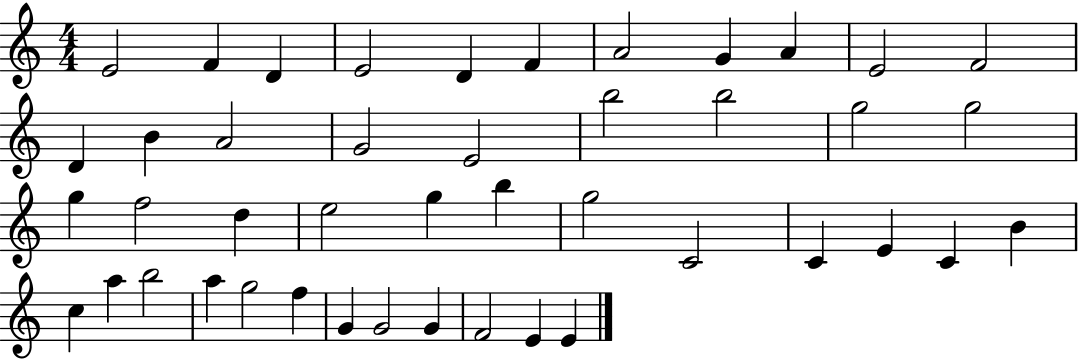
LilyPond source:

{
  \clef treble
  \numericTimeSignature
  \time 4/4
  \key c \major
  e'2 f'4 d'4 | e'2 d'4 f'4 | a'2 g'4 a'4 | e'2 f'2 | \break d'4 b'4 a'2 | g'2 e'2 | b''2 b''2 | g''2 g''2 | \break g''4 f''2 d''4 | e''2 g''4 b''4 | g''2 c'2 | c'4 e'4 c'4 b'4 | \break c''4 a''4 b''2 | a''4 g''2 f''4 | g'4 g'2 g'4 | f'2 e'4 e'4 | \break \bar "|."
}